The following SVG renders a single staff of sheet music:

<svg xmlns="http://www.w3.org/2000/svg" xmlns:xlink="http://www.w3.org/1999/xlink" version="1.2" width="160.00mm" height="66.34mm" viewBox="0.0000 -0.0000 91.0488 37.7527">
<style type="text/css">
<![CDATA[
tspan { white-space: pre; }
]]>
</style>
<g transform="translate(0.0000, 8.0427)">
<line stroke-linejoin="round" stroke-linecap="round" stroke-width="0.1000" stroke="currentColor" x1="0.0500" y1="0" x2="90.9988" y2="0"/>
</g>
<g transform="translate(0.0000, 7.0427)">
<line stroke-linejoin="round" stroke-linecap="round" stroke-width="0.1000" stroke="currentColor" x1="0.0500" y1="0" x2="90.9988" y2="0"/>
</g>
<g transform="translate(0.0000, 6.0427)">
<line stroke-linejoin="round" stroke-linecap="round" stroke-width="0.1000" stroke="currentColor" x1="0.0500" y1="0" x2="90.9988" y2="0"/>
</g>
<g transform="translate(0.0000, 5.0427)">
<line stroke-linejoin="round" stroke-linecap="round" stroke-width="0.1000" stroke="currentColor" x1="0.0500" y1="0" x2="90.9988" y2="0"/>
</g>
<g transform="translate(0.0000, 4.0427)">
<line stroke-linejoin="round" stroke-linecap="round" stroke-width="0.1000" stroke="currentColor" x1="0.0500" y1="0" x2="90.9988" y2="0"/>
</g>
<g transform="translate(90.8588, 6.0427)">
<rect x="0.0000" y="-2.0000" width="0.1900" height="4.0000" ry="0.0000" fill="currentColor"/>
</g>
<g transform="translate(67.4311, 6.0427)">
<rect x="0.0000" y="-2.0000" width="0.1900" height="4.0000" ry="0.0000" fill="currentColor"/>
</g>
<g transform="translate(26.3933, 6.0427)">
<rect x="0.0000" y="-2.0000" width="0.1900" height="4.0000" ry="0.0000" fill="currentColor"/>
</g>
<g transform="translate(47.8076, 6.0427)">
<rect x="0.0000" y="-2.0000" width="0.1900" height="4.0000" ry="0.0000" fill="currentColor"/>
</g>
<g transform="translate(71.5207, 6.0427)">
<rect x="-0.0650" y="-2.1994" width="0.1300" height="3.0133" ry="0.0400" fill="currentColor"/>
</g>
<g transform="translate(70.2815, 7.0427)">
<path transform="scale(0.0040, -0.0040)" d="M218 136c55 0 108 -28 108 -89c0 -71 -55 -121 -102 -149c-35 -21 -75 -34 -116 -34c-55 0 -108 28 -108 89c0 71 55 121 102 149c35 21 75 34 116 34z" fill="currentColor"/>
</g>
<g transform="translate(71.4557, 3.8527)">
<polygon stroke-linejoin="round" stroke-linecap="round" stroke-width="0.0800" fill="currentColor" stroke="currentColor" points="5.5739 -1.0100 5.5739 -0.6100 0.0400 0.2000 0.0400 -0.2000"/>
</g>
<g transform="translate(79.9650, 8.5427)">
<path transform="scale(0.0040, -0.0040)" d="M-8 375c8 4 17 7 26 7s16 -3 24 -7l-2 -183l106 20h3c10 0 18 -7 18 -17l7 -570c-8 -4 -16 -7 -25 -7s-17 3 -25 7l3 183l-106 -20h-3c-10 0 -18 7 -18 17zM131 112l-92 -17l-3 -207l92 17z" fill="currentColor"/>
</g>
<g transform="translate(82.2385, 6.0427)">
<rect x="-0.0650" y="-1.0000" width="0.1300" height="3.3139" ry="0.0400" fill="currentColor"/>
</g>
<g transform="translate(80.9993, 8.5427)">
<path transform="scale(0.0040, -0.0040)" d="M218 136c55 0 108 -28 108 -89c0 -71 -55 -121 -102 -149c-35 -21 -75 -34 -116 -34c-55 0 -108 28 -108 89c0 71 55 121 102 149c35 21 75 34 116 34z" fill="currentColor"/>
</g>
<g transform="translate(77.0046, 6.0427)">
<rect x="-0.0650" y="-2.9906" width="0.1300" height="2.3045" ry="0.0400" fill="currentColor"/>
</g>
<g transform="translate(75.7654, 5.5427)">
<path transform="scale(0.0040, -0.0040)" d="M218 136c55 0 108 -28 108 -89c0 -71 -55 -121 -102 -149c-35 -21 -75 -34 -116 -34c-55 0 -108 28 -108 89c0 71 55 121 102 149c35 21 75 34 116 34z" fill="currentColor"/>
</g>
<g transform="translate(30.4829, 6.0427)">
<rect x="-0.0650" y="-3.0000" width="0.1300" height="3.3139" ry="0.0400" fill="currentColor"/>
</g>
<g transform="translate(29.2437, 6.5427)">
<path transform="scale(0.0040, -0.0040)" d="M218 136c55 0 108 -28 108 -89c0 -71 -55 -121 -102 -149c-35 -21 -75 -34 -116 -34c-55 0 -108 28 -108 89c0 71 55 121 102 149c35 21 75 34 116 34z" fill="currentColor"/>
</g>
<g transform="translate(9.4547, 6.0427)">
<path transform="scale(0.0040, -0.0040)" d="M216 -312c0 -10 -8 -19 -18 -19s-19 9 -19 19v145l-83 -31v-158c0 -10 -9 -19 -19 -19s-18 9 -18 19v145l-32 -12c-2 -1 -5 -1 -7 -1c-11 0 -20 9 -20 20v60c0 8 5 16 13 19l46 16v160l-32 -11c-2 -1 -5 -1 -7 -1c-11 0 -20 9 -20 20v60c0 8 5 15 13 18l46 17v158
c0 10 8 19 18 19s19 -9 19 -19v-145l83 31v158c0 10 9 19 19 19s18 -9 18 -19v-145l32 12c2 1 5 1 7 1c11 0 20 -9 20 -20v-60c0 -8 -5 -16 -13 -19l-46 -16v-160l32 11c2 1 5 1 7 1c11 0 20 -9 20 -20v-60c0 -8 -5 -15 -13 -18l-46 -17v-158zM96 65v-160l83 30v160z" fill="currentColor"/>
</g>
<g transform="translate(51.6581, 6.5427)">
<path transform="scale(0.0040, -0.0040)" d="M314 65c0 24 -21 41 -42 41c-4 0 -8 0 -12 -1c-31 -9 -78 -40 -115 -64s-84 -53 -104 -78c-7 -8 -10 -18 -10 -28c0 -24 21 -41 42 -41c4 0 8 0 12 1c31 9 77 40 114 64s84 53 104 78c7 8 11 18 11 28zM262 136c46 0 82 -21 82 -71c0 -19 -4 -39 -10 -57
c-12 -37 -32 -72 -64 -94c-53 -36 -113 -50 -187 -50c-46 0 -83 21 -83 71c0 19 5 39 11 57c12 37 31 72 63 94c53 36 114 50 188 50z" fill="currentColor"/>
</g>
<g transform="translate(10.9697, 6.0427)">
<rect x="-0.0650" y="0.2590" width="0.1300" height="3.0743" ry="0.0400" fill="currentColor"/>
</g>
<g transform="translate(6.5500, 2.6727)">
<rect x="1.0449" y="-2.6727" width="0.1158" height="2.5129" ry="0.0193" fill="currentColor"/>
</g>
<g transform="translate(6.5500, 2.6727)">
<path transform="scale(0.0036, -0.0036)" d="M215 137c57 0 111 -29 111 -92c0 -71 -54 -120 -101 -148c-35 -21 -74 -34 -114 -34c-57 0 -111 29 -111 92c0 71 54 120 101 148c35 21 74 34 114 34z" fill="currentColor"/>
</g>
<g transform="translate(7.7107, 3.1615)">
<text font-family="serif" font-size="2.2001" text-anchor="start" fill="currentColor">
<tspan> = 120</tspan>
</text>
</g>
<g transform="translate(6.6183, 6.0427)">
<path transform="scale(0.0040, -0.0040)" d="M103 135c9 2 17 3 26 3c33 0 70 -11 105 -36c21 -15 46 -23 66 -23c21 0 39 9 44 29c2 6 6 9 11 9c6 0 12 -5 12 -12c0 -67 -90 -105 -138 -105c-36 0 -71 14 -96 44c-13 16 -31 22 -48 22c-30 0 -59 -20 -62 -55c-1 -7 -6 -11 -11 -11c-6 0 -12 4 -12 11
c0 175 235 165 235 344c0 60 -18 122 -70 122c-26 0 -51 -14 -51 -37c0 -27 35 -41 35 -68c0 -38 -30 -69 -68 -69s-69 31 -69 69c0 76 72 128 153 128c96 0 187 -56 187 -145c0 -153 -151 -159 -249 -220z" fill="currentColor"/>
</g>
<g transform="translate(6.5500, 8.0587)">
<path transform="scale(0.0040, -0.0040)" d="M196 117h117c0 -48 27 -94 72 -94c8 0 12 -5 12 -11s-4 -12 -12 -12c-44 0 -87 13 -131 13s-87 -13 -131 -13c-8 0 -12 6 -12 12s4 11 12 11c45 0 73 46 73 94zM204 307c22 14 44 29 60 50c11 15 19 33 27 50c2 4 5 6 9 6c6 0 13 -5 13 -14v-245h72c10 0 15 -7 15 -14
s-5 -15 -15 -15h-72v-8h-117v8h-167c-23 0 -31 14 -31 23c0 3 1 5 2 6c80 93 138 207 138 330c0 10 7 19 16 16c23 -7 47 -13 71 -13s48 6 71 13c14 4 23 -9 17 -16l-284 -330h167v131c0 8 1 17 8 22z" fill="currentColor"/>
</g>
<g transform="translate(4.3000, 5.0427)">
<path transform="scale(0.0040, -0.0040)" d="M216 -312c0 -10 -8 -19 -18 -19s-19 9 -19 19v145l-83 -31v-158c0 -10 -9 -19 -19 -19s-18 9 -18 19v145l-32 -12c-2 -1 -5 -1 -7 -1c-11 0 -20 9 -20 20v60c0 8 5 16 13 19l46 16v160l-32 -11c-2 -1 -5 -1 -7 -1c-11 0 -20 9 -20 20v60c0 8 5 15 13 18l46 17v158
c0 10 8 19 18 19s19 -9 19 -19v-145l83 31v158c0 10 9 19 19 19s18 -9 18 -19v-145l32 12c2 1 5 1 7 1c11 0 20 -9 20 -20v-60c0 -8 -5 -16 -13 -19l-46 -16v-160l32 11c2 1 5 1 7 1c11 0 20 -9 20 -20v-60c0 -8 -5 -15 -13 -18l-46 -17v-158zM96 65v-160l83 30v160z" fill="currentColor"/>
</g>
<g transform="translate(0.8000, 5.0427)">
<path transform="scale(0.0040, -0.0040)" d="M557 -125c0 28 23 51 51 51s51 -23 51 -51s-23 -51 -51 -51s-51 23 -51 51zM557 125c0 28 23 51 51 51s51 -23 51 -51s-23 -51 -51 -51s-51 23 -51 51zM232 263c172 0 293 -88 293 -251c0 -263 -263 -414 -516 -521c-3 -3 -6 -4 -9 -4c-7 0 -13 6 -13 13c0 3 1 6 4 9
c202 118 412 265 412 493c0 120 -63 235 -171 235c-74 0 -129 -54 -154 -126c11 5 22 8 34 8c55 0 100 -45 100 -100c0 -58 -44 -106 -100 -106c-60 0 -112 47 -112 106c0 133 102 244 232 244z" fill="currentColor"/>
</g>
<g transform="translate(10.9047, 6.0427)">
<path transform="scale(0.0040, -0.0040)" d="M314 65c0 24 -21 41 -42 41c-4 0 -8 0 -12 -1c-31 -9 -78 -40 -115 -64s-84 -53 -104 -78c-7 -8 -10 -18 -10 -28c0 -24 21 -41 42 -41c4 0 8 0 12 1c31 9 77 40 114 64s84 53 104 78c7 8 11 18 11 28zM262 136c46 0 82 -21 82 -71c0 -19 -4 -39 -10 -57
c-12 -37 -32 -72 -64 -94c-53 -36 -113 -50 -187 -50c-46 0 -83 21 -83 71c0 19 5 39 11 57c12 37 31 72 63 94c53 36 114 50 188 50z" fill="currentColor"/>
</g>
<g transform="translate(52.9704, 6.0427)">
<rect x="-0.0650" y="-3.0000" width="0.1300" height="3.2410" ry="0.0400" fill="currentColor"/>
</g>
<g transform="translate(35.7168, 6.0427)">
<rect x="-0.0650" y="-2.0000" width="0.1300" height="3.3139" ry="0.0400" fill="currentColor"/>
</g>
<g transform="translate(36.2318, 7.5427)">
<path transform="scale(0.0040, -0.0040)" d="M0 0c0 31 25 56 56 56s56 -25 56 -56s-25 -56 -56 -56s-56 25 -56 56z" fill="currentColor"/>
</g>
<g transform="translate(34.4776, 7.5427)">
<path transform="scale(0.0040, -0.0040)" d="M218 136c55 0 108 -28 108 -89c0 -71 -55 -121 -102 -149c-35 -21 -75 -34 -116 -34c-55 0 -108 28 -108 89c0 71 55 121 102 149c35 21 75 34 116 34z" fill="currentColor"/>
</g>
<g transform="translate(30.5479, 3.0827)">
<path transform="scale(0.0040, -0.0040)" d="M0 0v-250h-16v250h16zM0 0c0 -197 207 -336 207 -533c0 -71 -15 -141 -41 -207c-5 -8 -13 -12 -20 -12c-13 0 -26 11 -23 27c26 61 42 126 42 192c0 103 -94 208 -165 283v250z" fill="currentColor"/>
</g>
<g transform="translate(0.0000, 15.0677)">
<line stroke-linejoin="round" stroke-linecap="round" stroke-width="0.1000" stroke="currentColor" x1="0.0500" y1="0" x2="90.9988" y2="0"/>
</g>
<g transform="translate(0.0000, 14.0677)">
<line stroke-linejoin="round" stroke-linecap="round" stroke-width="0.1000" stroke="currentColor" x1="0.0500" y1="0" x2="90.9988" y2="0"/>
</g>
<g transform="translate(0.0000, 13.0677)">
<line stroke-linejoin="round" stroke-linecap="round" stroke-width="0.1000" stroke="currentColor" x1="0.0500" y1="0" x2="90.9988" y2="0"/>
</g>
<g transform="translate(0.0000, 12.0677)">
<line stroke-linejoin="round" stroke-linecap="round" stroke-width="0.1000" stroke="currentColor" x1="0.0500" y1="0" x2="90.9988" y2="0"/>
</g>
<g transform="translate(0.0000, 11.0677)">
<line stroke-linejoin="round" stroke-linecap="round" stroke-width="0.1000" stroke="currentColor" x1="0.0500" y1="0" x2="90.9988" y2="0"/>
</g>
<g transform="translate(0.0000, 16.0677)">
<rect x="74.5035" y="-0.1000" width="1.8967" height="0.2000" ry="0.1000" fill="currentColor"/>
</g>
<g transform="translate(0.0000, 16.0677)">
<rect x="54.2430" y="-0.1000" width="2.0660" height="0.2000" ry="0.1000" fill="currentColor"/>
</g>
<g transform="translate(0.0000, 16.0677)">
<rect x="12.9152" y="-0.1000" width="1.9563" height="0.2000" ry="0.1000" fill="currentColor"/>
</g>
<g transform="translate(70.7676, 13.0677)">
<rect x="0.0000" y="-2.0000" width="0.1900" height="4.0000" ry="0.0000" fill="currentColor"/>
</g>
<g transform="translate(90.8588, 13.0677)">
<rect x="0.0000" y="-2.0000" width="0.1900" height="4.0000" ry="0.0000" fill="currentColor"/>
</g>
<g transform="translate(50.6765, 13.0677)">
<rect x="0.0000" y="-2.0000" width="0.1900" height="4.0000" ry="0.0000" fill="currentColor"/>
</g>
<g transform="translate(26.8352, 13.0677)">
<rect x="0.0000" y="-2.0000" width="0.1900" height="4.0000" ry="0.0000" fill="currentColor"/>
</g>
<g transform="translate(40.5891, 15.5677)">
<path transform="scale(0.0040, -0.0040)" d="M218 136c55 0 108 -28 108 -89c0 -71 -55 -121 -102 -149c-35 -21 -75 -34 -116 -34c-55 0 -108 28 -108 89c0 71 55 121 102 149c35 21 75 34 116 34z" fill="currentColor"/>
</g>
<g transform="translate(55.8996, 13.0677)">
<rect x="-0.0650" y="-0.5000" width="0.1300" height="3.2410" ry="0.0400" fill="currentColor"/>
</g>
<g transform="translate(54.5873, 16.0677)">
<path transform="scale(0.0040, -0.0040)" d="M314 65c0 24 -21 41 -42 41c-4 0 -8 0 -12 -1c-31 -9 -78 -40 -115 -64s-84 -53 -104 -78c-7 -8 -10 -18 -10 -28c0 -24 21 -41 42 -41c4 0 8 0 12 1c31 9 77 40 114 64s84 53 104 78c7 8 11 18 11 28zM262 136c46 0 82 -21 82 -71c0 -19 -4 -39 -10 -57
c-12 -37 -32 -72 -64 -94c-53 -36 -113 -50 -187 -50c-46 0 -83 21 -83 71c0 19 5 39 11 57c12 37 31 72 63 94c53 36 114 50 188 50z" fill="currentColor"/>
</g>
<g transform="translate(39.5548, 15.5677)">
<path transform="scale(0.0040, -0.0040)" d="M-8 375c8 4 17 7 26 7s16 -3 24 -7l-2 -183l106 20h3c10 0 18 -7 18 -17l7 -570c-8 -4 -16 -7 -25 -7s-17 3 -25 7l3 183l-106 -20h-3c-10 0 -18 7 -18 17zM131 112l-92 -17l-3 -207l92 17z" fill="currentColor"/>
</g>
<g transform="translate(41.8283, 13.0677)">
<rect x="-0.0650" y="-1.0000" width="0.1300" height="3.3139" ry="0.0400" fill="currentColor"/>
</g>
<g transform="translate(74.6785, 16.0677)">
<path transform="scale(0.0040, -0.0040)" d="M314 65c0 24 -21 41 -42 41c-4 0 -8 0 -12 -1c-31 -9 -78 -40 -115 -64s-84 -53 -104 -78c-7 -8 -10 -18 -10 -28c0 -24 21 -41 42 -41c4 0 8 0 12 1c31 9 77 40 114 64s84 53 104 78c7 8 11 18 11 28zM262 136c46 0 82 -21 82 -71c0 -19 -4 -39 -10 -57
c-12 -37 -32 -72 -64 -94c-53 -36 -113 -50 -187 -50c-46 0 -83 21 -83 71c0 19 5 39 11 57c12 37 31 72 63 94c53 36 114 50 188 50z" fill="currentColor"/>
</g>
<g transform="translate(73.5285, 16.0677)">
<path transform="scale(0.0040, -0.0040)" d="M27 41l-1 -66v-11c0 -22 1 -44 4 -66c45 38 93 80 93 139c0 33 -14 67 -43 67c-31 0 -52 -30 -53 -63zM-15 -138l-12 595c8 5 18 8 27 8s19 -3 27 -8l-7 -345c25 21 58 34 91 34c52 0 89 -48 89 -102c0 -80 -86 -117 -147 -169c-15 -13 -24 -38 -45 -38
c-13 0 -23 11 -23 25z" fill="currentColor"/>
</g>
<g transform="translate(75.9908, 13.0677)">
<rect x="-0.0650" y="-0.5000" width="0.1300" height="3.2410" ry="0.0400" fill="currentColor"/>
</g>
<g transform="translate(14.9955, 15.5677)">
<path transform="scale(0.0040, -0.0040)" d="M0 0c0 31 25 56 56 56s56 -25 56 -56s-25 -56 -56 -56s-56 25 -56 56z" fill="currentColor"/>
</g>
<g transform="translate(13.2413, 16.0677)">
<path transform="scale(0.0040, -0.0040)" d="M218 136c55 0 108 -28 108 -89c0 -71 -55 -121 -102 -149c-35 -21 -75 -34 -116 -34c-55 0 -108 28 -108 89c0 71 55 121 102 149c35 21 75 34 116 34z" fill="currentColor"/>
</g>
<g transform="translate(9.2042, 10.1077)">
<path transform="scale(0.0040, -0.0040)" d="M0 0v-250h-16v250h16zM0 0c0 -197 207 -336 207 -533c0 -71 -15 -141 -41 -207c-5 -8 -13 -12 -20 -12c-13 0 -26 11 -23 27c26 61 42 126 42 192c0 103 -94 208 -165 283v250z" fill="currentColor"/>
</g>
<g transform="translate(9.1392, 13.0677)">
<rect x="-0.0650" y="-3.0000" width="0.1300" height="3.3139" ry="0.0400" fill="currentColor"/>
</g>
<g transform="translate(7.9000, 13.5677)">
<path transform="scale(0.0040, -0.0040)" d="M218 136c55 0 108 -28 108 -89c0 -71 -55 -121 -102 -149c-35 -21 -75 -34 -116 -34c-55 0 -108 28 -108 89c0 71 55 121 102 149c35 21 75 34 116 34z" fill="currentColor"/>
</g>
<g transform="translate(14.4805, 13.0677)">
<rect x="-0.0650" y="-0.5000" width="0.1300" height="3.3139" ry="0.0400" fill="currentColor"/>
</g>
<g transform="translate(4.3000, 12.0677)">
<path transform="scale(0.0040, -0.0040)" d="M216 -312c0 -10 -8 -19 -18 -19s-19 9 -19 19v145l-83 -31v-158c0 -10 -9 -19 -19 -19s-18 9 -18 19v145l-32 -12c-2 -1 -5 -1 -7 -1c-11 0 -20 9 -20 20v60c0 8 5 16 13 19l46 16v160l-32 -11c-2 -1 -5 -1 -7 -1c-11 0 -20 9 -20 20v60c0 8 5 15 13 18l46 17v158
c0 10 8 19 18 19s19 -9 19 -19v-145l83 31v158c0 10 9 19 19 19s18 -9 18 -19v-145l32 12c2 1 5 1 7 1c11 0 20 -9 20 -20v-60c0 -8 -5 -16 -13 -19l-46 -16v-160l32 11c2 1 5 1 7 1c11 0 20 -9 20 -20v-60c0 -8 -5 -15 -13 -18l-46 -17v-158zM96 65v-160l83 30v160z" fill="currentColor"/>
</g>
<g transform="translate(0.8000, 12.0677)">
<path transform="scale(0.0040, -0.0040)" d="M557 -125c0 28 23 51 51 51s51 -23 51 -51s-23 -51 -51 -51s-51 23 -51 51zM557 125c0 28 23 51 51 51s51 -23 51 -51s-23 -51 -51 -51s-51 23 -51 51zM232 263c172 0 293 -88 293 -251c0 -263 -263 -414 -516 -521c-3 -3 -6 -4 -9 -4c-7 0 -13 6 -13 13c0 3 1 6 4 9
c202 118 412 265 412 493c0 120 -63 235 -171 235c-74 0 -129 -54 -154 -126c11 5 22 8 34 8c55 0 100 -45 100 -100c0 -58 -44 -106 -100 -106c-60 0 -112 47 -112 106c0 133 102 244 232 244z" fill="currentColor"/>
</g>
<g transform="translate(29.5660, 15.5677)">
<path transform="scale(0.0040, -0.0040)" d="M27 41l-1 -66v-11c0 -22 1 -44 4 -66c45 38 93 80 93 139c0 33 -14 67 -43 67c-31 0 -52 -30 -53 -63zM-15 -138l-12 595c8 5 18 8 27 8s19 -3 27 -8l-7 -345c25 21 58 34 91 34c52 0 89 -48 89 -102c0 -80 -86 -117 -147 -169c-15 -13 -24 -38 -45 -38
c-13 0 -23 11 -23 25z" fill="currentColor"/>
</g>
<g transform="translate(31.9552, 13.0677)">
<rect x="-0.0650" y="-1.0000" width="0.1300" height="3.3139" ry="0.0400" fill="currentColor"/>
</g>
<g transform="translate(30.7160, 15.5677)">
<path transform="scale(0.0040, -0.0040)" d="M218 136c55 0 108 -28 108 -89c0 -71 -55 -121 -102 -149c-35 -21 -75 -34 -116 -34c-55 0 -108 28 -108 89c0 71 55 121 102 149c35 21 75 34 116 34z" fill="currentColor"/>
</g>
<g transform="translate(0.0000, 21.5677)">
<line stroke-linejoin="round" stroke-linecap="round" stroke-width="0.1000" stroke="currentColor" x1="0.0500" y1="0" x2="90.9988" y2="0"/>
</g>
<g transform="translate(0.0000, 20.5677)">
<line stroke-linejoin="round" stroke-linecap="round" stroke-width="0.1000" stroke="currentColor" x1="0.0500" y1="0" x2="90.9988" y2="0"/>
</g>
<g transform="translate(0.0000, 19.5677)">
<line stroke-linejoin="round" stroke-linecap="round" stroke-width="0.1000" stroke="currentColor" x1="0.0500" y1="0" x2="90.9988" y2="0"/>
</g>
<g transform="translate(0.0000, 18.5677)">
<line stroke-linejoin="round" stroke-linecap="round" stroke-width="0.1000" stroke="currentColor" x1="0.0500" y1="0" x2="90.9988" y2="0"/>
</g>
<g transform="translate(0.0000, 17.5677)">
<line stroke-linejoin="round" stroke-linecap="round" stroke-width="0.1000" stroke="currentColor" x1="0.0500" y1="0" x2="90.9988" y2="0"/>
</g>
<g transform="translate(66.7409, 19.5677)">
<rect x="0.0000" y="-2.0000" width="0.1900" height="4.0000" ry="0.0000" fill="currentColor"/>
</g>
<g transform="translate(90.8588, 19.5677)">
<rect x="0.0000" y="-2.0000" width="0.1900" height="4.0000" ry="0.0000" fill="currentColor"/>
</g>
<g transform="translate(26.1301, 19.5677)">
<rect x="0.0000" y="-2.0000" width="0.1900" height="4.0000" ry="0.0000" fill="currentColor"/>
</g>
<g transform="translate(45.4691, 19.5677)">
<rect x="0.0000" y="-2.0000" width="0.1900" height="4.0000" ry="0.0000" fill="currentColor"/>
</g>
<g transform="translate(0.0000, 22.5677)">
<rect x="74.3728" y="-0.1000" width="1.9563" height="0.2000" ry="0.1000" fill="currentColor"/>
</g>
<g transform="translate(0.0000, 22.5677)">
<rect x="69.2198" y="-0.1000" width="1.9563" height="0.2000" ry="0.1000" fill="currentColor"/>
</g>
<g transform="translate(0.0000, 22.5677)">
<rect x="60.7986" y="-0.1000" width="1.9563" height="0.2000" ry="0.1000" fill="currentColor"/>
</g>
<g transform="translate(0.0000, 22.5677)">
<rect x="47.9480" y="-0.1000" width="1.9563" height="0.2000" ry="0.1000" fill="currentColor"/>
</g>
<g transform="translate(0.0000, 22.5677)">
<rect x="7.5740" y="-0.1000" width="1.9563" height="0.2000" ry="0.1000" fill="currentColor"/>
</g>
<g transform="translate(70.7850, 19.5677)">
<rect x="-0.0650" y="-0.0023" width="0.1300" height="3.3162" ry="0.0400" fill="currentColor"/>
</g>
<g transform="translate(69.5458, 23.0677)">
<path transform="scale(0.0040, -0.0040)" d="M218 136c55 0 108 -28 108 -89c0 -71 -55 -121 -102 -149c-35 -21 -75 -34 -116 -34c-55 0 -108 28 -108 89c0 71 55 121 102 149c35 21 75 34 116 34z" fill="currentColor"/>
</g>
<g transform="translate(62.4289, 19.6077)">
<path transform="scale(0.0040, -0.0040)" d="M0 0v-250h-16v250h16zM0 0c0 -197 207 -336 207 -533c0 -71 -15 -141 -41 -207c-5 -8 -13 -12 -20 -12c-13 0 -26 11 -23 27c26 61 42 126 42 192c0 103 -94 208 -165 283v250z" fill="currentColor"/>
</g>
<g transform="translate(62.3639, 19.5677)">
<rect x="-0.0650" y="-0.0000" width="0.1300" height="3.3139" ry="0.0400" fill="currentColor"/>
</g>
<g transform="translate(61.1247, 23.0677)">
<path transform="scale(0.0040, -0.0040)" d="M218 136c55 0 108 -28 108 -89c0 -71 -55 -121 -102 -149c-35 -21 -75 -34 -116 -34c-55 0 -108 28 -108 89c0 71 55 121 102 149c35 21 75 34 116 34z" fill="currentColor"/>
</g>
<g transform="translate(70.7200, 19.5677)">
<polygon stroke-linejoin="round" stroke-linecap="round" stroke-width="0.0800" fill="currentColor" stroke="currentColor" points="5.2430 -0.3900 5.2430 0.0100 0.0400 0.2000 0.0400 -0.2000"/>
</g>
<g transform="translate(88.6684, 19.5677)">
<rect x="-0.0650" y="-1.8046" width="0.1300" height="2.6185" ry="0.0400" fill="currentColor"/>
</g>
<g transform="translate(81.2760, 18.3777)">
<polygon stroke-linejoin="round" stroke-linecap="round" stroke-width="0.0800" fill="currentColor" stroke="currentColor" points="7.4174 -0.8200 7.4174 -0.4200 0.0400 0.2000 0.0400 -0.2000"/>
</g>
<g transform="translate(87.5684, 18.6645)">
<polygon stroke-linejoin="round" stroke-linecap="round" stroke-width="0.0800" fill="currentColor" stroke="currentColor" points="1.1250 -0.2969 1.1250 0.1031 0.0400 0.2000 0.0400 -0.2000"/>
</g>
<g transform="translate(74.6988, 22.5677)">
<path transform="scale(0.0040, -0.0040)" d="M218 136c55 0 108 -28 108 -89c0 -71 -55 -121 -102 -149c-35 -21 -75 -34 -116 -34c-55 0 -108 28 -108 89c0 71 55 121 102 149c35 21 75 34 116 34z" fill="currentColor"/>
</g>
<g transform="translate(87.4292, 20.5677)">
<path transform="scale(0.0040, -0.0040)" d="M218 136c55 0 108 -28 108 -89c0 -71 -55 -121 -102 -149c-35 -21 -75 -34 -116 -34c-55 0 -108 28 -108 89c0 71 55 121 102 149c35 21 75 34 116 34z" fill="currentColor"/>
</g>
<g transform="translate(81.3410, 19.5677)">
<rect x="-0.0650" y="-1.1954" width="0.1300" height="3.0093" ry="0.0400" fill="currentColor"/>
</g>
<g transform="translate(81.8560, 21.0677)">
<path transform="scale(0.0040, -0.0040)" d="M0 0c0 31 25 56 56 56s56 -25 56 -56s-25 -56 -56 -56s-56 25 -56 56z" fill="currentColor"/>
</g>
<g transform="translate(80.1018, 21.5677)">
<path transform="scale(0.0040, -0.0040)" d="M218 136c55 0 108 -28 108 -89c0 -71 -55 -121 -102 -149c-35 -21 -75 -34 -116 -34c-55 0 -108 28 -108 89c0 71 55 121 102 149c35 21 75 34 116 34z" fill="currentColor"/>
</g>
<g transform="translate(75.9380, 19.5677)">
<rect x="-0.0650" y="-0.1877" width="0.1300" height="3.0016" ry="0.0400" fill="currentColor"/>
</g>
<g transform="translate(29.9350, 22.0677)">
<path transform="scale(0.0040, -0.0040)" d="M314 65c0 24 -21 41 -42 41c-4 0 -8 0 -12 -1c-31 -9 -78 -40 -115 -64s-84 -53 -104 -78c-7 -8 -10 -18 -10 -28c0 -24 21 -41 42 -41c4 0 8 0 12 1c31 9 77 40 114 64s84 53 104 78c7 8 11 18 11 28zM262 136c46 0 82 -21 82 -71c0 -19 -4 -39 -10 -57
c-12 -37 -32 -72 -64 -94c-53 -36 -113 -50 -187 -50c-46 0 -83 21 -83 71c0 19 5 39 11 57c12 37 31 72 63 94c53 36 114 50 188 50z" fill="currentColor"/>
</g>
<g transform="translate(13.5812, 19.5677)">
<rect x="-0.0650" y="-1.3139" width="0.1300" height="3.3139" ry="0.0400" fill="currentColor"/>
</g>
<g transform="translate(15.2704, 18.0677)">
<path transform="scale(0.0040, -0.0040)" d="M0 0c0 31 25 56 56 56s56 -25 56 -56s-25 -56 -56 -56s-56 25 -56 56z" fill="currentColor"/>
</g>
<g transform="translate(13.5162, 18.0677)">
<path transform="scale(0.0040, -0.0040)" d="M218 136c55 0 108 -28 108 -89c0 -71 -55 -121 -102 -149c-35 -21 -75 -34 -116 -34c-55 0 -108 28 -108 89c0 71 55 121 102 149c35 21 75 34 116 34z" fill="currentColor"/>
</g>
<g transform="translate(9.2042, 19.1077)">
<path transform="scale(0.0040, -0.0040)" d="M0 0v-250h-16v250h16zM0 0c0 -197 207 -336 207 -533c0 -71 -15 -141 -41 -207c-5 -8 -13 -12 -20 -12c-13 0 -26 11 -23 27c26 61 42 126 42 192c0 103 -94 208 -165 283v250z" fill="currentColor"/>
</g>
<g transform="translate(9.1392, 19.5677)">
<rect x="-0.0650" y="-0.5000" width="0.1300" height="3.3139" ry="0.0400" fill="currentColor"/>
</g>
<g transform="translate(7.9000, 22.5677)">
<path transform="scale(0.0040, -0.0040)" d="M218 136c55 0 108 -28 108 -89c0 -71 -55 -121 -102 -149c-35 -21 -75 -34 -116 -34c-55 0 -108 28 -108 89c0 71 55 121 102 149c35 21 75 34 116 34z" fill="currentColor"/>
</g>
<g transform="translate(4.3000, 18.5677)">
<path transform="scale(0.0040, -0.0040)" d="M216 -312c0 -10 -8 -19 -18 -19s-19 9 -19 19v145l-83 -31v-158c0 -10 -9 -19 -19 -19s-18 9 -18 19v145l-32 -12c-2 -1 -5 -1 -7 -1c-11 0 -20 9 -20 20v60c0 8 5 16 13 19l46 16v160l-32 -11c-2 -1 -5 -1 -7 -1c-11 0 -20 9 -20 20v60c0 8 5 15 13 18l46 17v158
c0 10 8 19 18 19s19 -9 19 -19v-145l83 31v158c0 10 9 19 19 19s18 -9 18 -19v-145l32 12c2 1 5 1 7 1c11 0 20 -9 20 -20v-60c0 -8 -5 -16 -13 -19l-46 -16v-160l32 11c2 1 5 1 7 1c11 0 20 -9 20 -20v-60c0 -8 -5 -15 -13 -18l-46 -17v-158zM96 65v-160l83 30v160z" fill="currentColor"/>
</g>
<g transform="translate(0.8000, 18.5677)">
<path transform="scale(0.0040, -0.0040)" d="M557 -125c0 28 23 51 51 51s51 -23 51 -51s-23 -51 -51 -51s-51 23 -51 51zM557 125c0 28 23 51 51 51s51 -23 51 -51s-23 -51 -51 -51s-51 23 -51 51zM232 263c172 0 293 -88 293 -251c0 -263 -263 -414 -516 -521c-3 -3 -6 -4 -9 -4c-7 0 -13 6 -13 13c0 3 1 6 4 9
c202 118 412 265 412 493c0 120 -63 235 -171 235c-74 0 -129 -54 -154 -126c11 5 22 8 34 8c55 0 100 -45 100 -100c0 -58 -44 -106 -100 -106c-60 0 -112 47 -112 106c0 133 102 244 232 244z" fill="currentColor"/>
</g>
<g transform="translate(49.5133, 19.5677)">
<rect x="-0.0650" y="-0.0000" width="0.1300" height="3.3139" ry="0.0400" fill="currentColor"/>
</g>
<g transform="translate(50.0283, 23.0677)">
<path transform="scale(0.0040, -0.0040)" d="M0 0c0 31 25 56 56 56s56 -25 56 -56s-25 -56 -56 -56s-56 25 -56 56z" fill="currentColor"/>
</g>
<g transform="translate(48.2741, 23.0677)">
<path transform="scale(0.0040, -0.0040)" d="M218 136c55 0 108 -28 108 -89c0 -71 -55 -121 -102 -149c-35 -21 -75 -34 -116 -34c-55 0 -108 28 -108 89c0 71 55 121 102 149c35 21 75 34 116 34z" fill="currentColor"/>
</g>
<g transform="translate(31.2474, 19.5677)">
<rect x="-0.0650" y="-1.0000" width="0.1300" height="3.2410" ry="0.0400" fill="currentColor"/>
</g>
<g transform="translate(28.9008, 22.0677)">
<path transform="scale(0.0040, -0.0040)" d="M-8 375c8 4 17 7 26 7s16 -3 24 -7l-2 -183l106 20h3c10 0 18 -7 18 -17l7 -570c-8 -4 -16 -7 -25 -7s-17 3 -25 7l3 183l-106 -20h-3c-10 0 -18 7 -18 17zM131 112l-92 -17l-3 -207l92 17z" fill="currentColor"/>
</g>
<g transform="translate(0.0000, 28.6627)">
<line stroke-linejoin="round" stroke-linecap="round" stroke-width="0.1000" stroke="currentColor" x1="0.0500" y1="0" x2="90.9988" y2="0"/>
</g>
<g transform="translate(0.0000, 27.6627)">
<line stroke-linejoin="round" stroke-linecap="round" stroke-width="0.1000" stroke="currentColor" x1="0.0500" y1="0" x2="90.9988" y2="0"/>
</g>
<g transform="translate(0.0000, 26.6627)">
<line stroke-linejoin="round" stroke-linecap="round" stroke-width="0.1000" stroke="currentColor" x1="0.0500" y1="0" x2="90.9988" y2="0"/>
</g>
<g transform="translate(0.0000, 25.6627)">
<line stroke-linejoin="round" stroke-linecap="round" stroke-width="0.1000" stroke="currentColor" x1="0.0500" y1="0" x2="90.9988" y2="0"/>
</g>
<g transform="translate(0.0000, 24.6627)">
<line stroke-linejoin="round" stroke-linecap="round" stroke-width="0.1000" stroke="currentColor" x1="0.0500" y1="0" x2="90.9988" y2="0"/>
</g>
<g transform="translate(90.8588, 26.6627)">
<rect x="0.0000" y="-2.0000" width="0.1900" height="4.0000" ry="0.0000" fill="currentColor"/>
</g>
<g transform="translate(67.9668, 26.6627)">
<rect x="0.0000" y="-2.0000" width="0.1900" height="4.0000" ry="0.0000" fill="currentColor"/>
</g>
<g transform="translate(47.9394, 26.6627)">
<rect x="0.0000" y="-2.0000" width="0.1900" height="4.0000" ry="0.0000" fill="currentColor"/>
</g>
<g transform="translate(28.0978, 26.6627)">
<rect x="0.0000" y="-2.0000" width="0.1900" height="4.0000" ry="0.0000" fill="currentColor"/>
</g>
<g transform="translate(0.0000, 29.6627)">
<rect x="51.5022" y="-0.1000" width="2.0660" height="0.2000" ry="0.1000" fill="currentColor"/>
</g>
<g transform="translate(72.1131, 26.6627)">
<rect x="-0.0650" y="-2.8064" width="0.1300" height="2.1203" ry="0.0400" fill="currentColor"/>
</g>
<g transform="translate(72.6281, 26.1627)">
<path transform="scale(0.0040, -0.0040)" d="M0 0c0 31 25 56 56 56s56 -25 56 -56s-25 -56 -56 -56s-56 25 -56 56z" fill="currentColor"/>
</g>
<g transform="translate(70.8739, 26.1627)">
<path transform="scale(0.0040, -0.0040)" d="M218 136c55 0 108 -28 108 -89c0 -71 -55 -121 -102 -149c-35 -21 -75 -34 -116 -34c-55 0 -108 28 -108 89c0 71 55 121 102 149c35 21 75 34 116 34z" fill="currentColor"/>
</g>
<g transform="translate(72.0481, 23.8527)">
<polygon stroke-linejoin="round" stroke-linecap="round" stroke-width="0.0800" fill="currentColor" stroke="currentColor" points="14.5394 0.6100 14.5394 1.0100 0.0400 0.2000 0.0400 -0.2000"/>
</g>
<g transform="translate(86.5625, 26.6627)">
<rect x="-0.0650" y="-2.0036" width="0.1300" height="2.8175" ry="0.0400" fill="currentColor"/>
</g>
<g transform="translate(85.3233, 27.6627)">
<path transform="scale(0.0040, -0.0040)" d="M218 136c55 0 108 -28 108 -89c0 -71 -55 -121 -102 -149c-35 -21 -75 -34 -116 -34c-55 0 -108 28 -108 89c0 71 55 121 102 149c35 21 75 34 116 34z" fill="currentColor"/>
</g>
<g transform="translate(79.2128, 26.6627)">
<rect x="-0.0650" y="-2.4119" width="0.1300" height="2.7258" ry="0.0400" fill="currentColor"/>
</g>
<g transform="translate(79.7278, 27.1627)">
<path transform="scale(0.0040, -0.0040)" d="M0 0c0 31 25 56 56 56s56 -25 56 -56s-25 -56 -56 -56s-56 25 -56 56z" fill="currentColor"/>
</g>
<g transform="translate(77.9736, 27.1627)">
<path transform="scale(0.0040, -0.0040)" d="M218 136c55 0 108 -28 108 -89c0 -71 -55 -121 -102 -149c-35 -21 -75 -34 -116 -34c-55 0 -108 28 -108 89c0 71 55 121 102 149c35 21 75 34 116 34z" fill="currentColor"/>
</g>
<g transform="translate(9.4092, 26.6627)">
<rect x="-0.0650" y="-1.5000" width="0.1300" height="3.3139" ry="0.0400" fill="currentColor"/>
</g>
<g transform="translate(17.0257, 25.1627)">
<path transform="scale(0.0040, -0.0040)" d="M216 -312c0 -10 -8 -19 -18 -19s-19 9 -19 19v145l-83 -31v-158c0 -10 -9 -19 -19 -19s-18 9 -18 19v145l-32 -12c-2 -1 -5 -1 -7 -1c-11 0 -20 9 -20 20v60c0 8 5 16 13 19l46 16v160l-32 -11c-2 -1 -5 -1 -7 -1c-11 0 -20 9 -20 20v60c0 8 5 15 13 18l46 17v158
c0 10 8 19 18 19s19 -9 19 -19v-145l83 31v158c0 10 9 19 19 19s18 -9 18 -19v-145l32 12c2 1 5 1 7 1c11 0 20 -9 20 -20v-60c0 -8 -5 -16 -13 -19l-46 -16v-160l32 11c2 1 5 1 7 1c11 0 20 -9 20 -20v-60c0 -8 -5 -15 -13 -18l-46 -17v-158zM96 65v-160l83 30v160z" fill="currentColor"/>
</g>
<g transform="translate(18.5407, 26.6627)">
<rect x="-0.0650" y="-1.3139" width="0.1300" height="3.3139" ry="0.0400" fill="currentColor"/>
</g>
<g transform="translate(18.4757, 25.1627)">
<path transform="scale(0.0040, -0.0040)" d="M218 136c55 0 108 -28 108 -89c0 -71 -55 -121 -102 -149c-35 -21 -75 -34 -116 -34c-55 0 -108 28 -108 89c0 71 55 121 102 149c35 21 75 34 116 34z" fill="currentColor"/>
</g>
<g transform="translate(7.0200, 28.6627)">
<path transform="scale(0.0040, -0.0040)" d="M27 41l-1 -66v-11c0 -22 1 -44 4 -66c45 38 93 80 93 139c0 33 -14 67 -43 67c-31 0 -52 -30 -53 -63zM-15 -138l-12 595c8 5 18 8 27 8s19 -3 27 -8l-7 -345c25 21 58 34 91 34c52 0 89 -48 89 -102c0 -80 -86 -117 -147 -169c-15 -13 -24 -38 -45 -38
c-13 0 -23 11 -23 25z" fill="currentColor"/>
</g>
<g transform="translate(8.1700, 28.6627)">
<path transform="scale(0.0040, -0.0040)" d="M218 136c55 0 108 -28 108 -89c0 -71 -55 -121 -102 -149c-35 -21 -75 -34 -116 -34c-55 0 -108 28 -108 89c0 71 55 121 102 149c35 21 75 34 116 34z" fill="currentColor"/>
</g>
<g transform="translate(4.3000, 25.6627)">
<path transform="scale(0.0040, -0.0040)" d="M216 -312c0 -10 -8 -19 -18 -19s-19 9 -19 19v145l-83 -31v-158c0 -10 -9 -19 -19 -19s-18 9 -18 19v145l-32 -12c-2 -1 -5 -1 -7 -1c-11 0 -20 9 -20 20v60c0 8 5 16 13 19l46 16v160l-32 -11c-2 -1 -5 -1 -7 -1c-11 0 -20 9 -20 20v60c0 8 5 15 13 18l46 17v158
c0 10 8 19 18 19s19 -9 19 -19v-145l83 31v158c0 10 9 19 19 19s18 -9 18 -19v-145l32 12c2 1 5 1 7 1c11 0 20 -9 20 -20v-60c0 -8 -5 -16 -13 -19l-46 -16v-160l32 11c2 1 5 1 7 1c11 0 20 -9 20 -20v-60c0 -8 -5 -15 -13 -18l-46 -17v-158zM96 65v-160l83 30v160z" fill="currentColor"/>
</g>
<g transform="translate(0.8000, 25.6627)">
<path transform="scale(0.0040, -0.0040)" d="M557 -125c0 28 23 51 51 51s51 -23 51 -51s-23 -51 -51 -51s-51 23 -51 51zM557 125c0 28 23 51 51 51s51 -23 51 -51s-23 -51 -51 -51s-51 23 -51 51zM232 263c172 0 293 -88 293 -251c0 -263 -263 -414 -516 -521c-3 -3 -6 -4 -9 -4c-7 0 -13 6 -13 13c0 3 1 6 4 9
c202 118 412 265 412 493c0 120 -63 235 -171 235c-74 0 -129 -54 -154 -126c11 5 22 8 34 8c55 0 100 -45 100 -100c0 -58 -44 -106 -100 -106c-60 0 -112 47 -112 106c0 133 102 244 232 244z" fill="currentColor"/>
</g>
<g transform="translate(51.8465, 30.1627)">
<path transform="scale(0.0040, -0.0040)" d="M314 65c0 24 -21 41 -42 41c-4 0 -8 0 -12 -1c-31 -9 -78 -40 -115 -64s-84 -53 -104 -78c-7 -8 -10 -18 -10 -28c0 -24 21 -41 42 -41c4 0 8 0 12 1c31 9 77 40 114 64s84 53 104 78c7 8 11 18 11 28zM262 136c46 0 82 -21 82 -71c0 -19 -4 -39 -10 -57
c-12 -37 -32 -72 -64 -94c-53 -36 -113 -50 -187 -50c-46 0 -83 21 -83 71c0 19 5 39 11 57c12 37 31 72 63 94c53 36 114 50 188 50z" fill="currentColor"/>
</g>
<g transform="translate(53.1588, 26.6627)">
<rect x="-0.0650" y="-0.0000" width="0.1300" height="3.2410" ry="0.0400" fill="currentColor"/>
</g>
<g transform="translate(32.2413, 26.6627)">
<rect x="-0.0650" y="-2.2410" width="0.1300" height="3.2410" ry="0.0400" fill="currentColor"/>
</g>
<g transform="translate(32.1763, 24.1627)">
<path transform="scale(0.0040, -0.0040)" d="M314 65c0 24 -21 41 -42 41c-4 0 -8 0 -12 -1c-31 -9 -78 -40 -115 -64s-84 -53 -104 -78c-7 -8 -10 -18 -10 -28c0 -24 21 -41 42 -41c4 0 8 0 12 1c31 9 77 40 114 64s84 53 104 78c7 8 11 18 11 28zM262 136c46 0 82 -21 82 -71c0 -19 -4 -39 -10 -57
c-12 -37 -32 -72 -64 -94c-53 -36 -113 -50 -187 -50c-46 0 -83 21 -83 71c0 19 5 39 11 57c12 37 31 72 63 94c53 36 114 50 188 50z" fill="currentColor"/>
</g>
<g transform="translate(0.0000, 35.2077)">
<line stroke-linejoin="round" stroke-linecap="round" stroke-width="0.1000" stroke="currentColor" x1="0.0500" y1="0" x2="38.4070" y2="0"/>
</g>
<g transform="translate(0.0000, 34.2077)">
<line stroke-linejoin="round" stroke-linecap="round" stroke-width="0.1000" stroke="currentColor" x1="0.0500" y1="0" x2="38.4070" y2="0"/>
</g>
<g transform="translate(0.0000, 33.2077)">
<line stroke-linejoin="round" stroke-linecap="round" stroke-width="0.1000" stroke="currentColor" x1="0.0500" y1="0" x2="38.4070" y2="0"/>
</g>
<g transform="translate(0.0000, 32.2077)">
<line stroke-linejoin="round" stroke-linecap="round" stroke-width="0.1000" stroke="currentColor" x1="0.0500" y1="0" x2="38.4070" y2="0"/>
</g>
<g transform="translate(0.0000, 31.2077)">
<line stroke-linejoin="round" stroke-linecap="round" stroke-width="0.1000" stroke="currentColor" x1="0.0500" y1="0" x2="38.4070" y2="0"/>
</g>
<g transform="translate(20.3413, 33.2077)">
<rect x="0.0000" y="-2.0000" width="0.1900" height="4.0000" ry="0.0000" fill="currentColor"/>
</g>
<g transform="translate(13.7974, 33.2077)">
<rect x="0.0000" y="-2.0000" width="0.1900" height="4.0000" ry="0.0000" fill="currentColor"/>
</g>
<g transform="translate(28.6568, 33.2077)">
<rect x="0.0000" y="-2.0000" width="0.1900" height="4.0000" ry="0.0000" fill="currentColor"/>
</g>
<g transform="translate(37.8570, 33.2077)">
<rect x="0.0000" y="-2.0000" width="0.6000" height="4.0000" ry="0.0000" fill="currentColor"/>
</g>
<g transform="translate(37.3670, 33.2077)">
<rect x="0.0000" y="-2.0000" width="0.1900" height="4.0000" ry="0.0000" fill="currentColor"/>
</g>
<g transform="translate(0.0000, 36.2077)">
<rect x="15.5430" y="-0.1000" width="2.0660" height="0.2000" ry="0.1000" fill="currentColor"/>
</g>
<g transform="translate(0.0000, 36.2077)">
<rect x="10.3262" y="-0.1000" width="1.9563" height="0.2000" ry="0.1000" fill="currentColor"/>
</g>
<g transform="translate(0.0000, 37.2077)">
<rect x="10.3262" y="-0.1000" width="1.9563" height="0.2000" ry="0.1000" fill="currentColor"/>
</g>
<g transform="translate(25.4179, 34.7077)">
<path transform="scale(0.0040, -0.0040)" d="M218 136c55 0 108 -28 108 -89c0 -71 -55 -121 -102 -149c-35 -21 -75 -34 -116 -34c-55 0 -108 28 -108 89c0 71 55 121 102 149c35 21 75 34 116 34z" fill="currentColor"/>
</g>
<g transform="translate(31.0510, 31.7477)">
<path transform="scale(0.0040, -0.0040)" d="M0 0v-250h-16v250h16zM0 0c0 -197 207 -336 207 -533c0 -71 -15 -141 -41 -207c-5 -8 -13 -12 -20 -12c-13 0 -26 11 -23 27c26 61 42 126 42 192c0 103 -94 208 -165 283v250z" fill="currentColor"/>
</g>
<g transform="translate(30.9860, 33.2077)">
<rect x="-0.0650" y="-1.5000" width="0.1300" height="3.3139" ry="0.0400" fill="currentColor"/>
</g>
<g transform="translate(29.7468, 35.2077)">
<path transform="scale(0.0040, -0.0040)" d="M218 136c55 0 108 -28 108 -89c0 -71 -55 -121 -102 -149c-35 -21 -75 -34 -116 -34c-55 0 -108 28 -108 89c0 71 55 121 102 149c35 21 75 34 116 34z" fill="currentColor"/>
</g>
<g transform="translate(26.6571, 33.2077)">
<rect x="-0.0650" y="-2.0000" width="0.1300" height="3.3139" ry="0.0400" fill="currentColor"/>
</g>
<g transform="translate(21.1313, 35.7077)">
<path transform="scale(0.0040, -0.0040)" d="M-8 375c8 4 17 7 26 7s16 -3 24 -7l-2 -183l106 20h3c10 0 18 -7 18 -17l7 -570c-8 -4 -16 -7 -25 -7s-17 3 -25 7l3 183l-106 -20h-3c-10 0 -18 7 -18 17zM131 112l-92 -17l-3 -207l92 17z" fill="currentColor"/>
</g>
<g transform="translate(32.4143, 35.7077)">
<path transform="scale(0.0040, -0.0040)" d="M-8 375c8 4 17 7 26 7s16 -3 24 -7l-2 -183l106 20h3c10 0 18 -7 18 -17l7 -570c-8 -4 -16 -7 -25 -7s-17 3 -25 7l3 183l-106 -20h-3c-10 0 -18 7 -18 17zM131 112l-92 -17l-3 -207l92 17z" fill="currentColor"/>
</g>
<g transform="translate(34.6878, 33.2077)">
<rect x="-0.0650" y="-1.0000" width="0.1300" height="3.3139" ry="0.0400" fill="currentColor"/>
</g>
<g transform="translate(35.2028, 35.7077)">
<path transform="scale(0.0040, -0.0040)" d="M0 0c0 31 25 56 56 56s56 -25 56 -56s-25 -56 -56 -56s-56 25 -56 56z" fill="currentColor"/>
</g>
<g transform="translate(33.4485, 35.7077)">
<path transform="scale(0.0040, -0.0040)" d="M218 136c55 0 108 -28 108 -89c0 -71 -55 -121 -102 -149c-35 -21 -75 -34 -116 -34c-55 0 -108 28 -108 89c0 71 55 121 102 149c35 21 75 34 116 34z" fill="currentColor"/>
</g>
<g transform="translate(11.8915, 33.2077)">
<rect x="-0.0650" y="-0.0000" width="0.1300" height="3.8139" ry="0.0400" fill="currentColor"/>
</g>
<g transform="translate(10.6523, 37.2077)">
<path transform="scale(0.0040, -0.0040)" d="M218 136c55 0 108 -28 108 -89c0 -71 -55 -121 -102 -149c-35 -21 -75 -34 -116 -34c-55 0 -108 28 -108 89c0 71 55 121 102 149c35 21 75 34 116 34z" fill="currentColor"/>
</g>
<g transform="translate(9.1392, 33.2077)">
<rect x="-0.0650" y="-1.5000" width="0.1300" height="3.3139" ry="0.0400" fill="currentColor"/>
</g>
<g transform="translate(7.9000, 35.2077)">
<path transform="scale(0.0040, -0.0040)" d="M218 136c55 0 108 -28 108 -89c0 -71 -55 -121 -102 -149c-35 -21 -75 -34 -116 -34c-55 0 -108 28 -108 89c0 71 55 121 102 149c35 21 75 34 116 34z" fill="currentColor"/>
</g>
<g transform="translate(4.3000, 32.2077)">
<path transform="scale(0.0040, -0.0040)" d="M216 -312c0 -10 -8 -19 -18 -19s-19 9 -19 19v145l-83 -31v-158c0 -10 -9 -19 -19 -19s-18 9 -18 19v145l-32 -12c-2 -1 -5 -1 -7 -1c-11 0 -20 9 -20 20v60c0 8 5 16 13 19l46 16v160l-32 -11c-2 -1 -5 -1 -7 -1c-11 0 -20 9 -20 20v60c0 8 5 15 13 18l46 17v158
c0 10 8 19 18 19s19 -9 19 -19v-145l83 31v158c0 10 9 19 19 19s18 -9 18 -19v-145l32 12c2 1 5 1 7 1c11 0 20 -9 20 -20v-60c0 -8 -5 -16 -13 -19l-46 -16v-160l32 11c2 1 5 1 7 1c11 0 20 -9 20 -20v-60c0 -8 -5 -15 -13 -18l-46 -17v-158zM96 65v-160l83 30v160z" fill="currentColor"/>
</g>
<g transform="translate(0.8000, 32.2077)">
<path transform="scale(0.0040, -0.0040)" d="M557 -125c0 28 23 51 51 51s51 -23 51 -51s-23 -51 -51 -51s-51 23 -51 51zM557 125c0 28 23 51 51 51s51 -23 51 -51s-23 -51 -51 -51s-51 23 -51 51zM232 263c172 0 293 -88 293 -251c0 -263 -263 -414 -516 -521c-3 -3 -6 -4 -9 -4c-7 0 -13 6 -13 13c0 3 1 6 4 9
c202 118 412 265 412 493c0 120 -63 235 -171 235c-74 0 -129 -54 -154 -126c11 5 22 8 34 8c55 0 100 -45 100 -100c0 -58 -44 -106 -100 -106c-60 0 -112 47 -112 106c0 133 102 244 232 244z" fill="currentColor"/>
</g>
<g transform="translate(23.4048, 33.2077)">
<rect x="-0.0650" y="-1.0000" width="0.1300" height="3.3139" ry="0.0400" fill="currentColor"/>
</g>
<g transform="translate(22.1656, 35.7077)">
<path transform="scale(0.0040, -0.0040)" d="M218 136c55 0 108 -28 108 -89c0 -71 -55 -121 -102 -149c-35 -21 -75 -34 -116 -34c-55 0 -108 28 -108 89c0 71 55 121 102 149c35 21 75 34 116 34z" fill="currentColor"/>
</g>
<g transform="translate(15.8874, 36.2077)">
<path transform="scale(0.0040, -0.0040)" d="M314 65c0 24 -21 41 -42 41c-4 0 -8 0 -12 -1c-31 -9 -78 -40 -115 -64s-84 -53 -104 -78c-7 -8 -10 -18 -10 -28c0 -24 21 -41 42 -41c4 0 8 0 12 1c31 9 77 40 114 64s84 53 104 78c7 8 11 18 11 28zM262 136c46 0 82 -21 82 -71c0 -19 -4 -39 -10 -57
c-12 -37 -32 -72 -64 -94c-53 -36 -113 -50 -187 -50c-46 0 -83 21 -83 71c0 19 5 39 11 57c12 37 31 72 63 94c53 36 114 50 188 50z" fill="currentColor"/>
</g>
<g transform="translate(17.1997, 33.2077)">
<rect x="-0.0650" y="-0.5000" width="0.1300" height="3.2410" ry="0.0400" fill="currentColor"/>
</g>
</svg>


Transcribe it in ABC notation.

X:1
T:
M:2/4
L:1/8
Q:1/4=120
K:G clef=bass
^D,4 | C, A,,3 | C,4 | B,, E, =F,,2 |
C, E,,3 | _F,,2 =F,,2 | E,,4 | _E,,4 |
E,, G,3 | =F,,4 | D,,3 D,, | D,, E,, G,,3/2 B,,/2 |
_G,,2 ^G,2 | B,4 | D,,4 | E,3/2 C,3/2 B,, |
G,,2 C,,2 | E,,4 | =F,,2 A,,2 | G,, =F,,3 |]